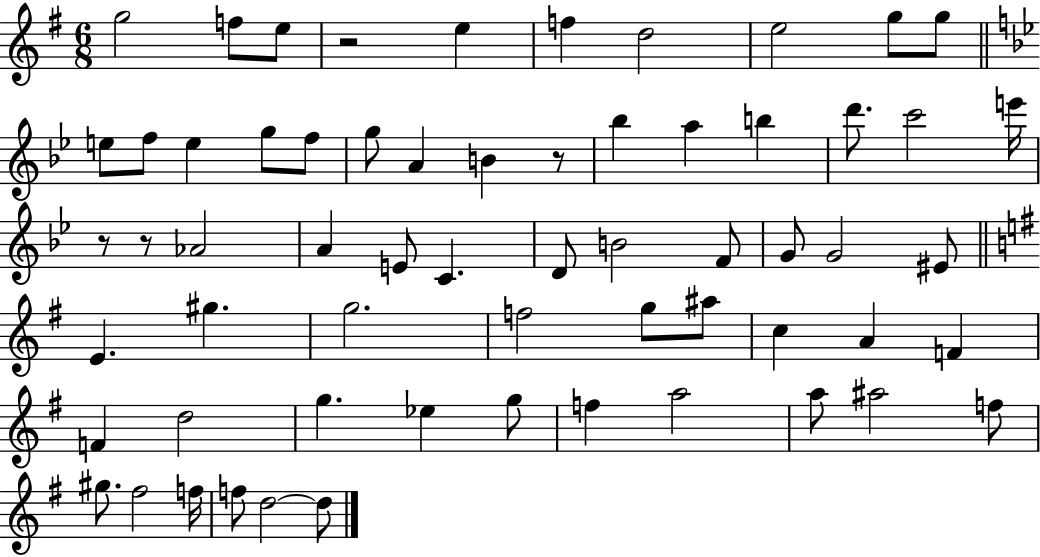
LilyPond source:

{
  \clef treble
  \numericTimeSignature
  \time 6/8
  \key g \major
  g''2 f''8 e''8 | r2 e''4 | f''4 d''2 | e''2 g''8 g''8 | \break \bar "||" \break \key g \minor e''8 f''8 e''4 g''8 f''8 | g''8 a'4 b'4 r8 | bes''4 a''4 b''4 | d'''8. c'''2 e'''16 | \break r8 r8 aes'2 | a'4 e'8 c'4. | d'8 b'2 f'8 | g'8 g'2 eis'8 | \break \bar "||" \break \key g \major e'4. gis''4. | g''2. | f''2 g''8 ais''8 | c''4 a'4 f'4 | \break f'4 d''2 | g''4. ees''4 g''8 | f''4 a''2 | a''8 ais''2 f''8 | \break gis''8. fis''2 f''16 | f''8 d''2~ d''8 | \bar "|."
}